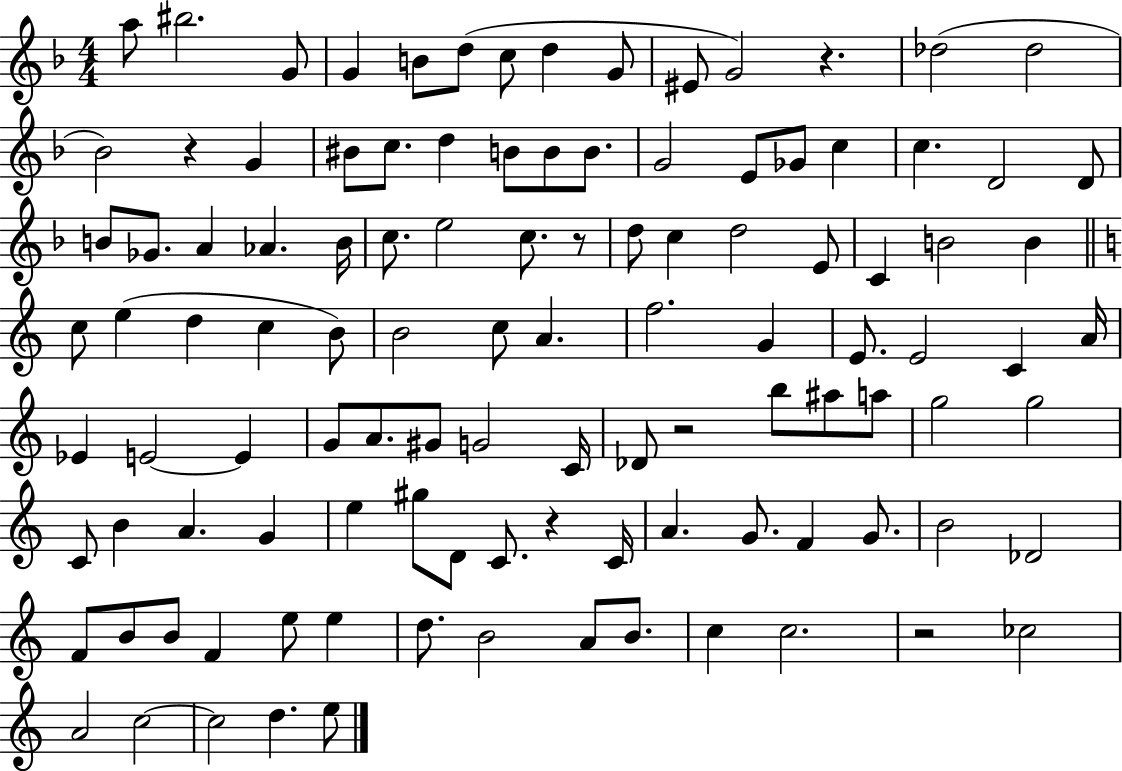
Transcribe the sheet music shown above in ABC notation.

X:1
T:
M:4/4
L:1/8
K:F
a ^b6 G | G2 =B (d c d2 G | ^E G4) z3 | (_d4 _d4 |
B4) z2 G2 | ^B c3/2 d2 =B =B =B3/2 | G4 E _G c2 | c3 D4 D |
=B _G3/2 A2 _A3 =B/2 | c3/2 e4 c3/2 z | d c2 d4 E | C2 =B4 =B2 ||
K:Am
c (e2 d2 c2 B) | B4 c A3 | f6 G2 | E3/2 E4 C2 A/2 |
_E2 =E4- =E2 | G A3/2 ^G =G4 C/2 | _D z4 b ^a =a | g4 g4 |
C B2 A3 G2 | e2 ^g D C3/2 z2 C/2 | A3 G3/2 F2 G3/2 | B4 _D4 |
F B B F2 e e2 | d3/2 B4 A B3/2 | c2 c6 | z4 _c4 |
A4 c4- | c4 d3 e |]